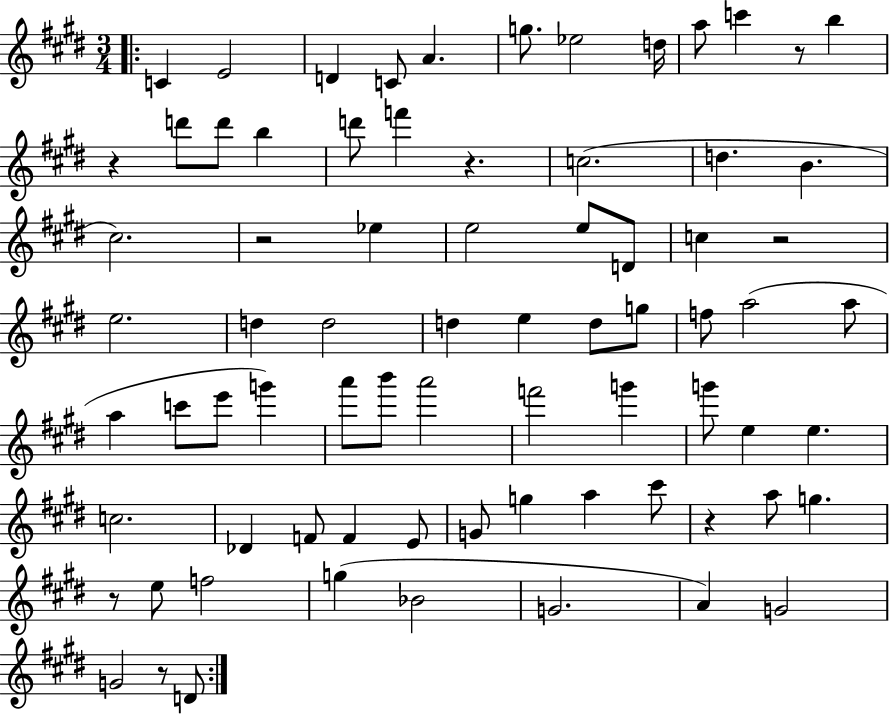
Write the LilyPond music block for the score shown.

{
  \clef treble
  \numericTimeSignature
  \time 3/4
  \key e \major
  \repeat volta 2 { \bar ".|:" c'4 e'2 | d'4 c'8 a'4. | g''8. ees''2 d''16 | a''8 c'''4 r8 b''4 | \break r4 d'''8 d'''8 b''4 | d'''8 f'''4 r4. | c''2.( | d''4. b'4. | \break cis''2.) | r2 ees''4 | e''2 e''8 d'8 | c''4 r2 | \break e''2. | d''4 d''2 | d''4 e''4 d''8 g''8 | f''8 a''2( a''8 | \break a''4 c'''8 e'''8 g'''4) | a'''8 b'''8 a'''2 | f'''2 g'''4 | g'''8 e''4 e''4. | \break c''2. | des'4 f'8 f'4 e'8 | g'8 g''4 a''4 cis'''8 | r4 a''8 g''4. | \break r8 e''8 f''2 | g''4( bes'2 | g'2. | a'4) g'2 | \break g'2 r8 d'8 | }
}